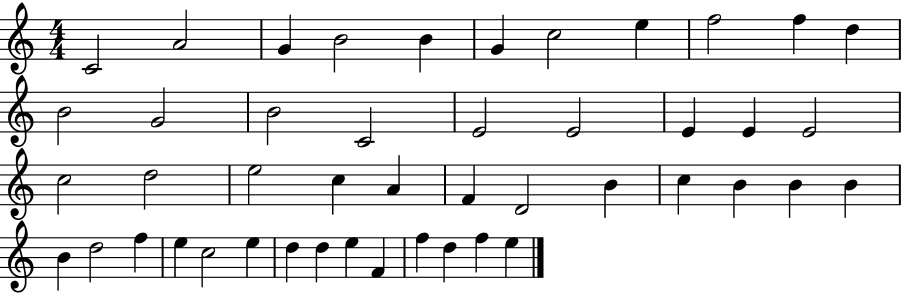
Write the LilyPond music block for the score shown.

{
  \clef treble
  \numericTimeSignature
  \time 4/4
  \key c \major
  c'2 a'2 | g'4 b'2 b'4 | g'4 c''2 e''4 | f''2 f''4 d''4 | \break b'2 g'2 | b'2 c'2 | e'2 e'2 | e'4 e'4 e'2 | \break c''2 d''2 | e''2 c''4 a'4 | f'4 d'2 b'4 | c''4 b'4 b'4 b'4 | \break b'4 d''2 f''4 | e''4 c''2 e''4 | d''4 d''4 e''4 f'4 | f''4 d''4 f''4 e''4 | \break \bar "|."
}